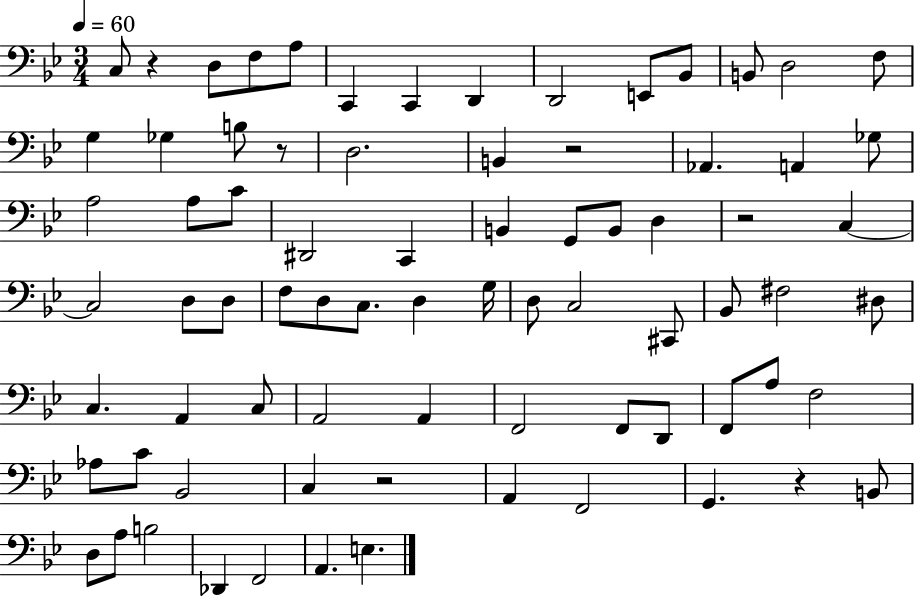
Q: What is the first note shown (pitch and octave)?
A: C3